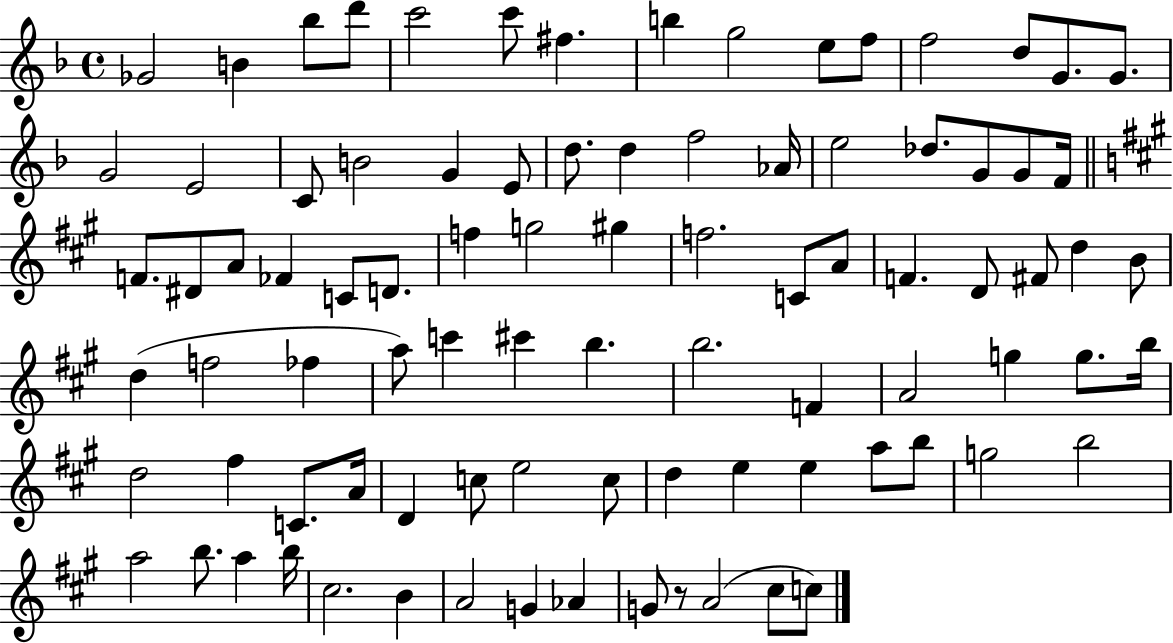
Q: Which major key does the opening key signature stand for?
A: F major